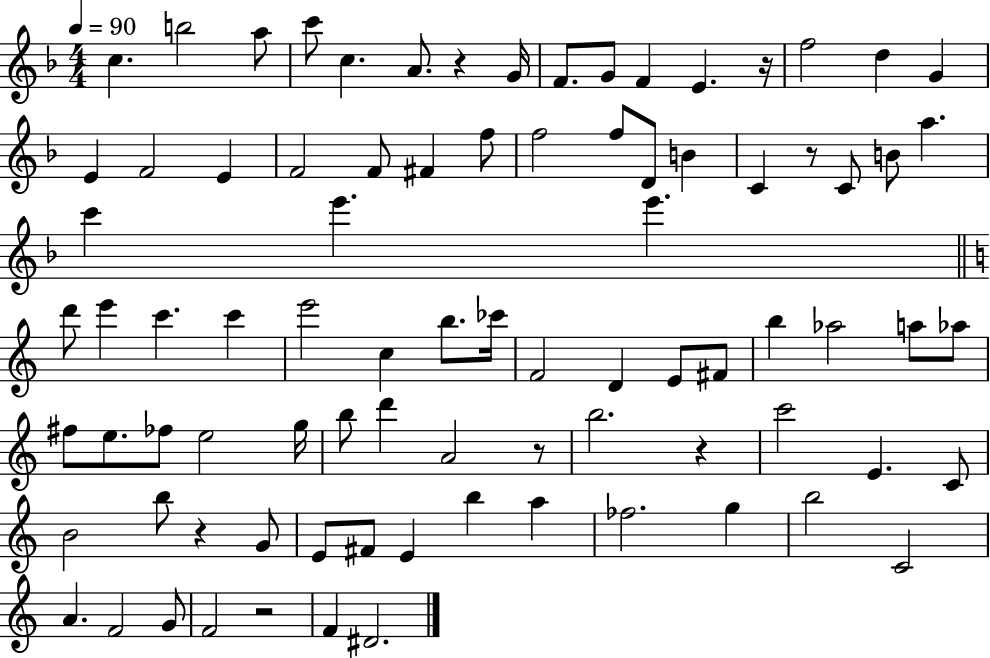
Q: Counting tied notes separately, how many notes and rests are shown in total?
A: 85